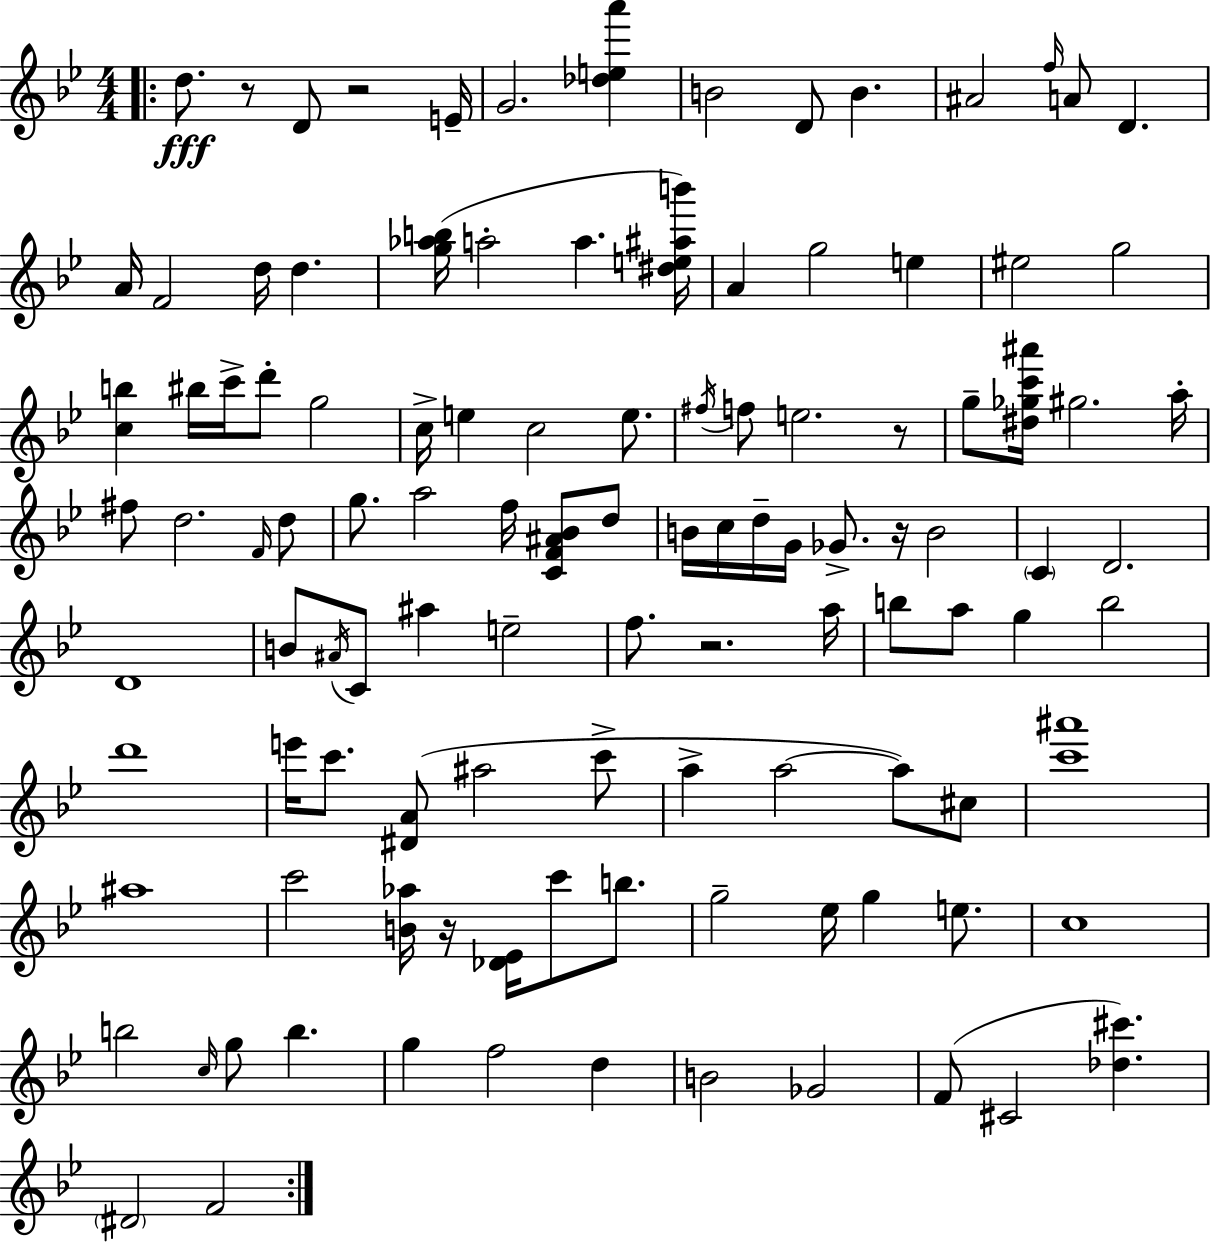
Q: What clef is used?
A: treble